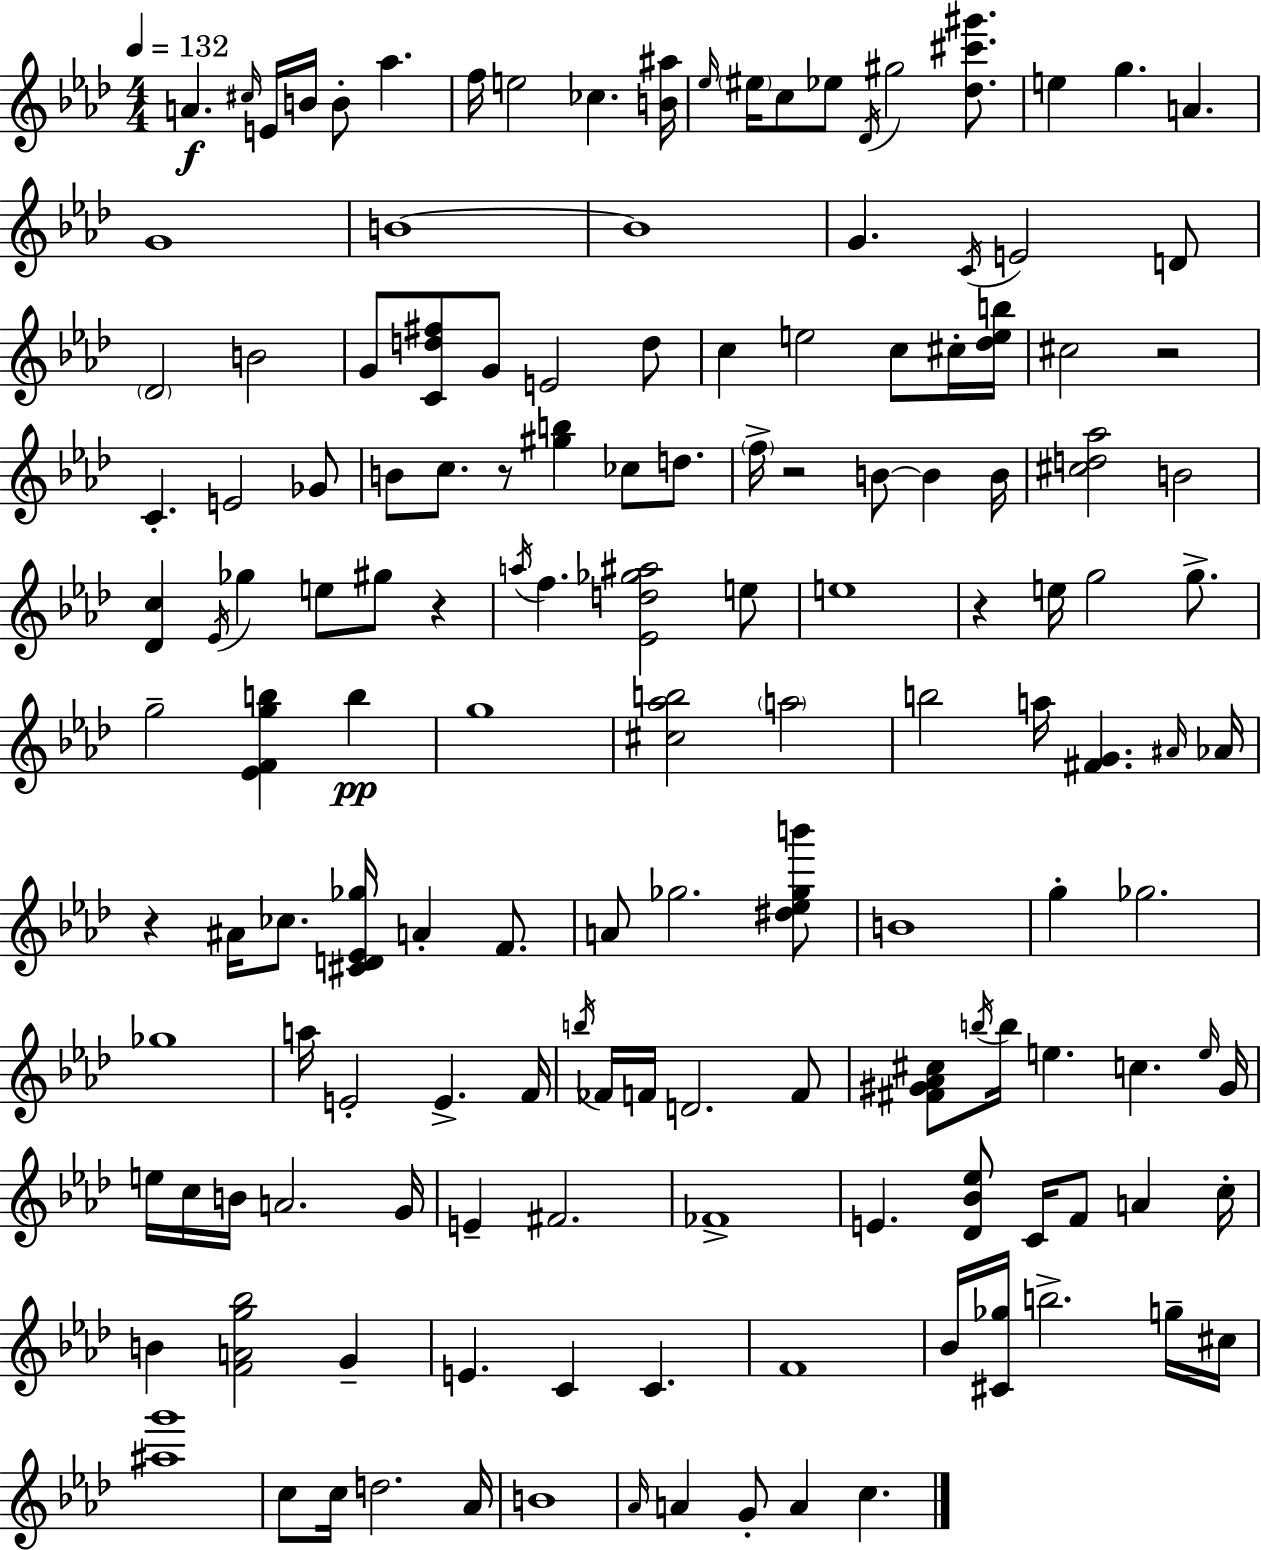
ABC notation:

X:1
T:
M:4/4
L:1/8
Q:1/4=132
K:Fm
!f!=A3 {^c/2} =E/2 =B/2 .=B _a3 | f/2 =e4 _c3 [=B^a]/2 | {e/2} ^e/2 c _e {/D/2} ^g4 [d^c'^g']3/2 | =e2 g3 =A3 |
G8 | =B8- | =B8 | G3 {/C/2} =E4 =D |
D4 =B4 | G [C=d^f] G =E4 =d | c2 =e4 c .^c/2 [d=e=b]/2 | ^c4 z4 |
.C3 =E4 _G | =B c3/2 z [^g=b]2 _c =d3/2 | !accent!f/2 z4 =B- =B2 =B/2 | [^c=da]4 =B4 |
[Dc]2 {/E/2} _g2 =e ^g z2 | {/=a/2} f3 [E=d_g^a]4 =e | =e8 | z2 =e/2 g4 !accent!g3/2 |
!tenuto!g4 [EFg=b]2 !pp!=b2 | g8 | [^ca=b]4 =a4 | =b4 =a/2 [^FG]3 {^A/2} _A/2 |
z2 ^A/2 _c3/2 [^C=DE_g]/2 .=A2 F3/2 | =A _g6 [^de_g=b'] | =B8 | .g2 _g6 |
_g8 | =a/2 .=E4 !accent!=E3 F/2 | {/=b/2} _F/2 =F/2 =D6 =F | [^F^GA^c] {/=b/2} =b/2 =e3 =c3 {=e/2} ^G/2 |
=e/2 c/2 =B/2 =A6 G/2 | !tenuto!=E2 ^F6 | !accent!_F8 | =E3 [DB_e] C/2 F =A2 .c/2 |
=B2 [F=Ag_b]4 !tenuto!G2 | =E3 C2 C3 | F8 | B/2 [^C_g]/2 !accent!=b6 !tenuto!=g/2 ^c/2 |
[^ag']8 | c c/2 =d6 A/2 | =B8 | {A/2} =A2 .G =A2 c3 |]